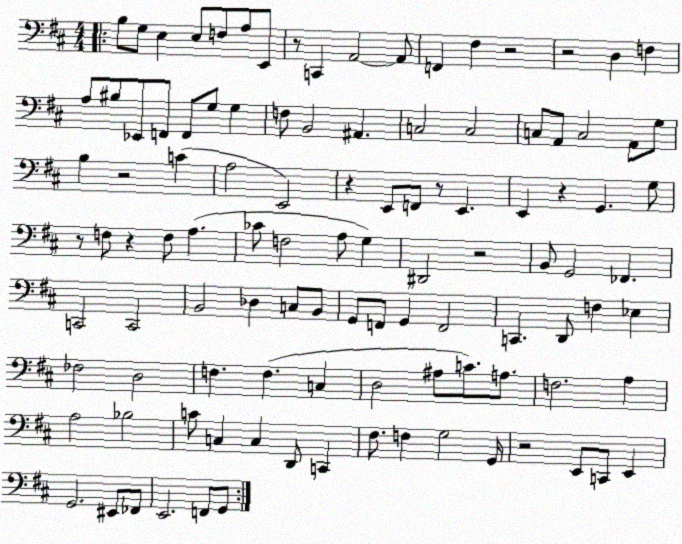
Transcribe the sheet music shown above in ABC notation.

X:1
T:
M:4/4
L:1/8
K:D clef=bass
|: B, G, E,2 E, =F, A, E,, | z =C,,2 A,,4- A,, | =F,,2 ^F,2 z4 | z4 D,2 =F,2 |
A, ^B, _E,, =F,, =F,, G, G,2 | =F, B,,4 ^A,,3 | =C,4 =C,4 | =C, A,, =C,4 A,, G, |
B,2 z4 (=C2 | A,4 E,,4) | z2 E,, =F,, z E,,3 | E,,2 z2 G,,3 G, |
z =F, z2 =F, (A,3 | _C =F,4 A, G,2) | ^D,,4 z4 | B,, G,,4 _F,,3 |
=C,,4 =C,,4 | B,,4 _D,2 =C, B,, | G,, =F,, G,,2 =F,,4 | =C,,3 D,, =F,2 _E,2 |
_F,4 D,4 | =F,3 (=F,3 =C,2 | D,4 ^A, =C3/2) =A,3/2 | =F,6 A,2 |
A,4 _B,4 | =C =C,2 =C,2 D,, =C,,2 | F,3/2 =F,2 G,4 G,,/2 | z4 E,, =C,, E,,2 |
G,,6 ^E,, _F,, | E,,6 =F,, G,, :|